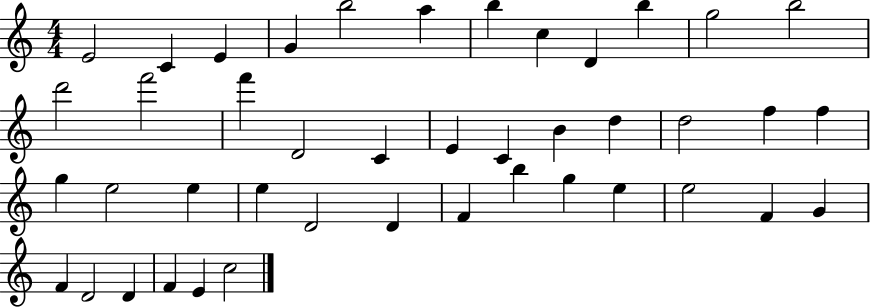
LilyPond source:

{
  \clef treble
  \numericTimeSignature
  \time 4/4
  \key c \major
  e'2 c'4 e'4 | g'4 b''2 a''4 | b''4 c''4 d'4 b''4 | g''2 b''2 | \break d'''2 f'''2 | f'''4 d'2 c'4 | e'4 c'4 b'4 d''4 | d''2 f''4 f''4 | \break g''4 e''2 e''4 | e''4 d'2 d'4 | f'4 b''4 g''4 e''4 | e''2 f'4 g'4 | \break f'4 d'2 d'4 | f'4 e'4 c''2 | \bar "|."
}